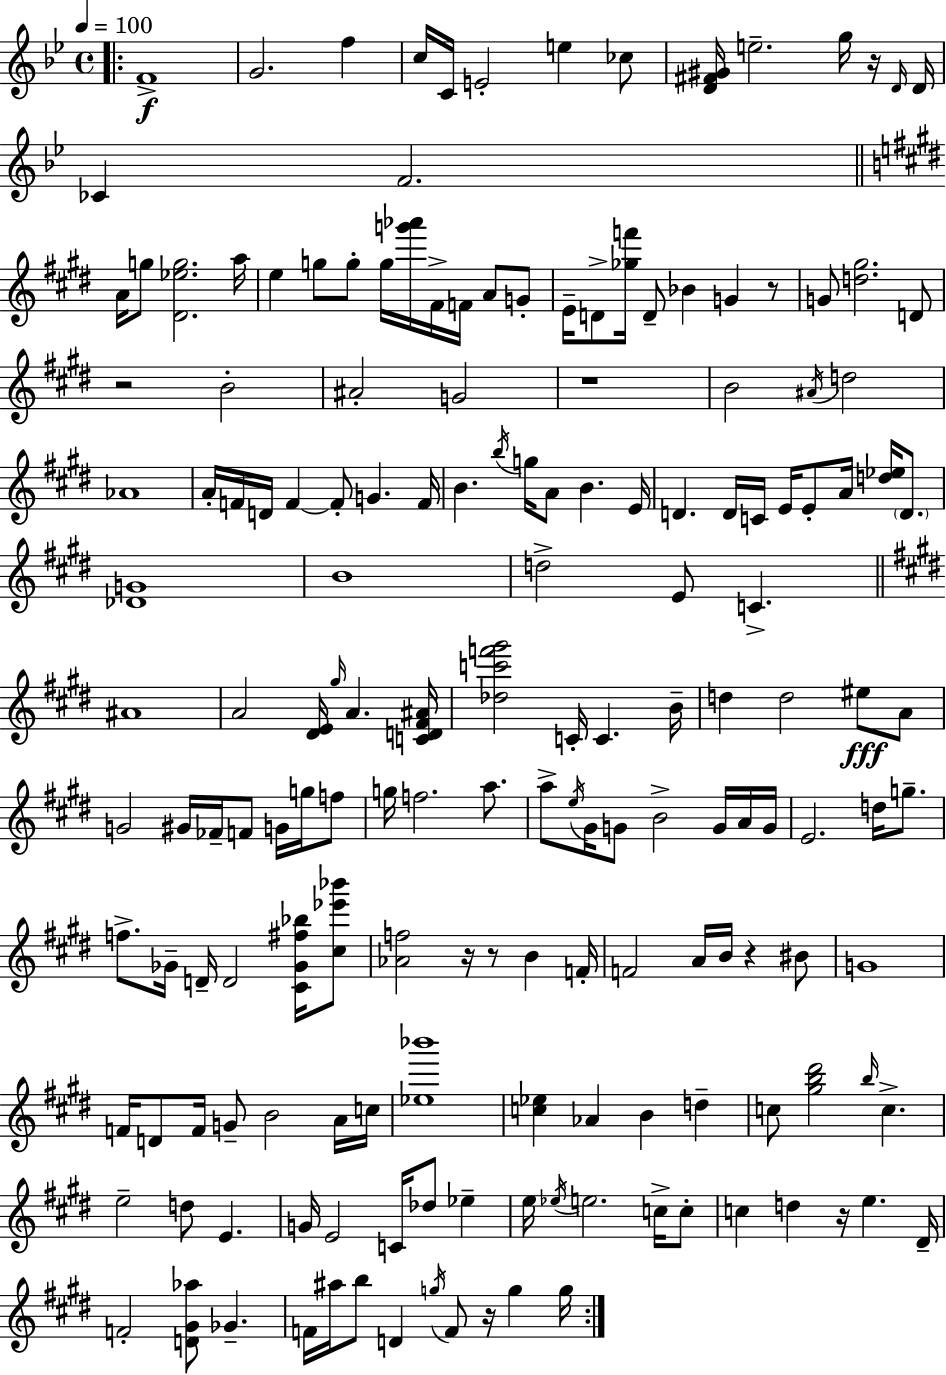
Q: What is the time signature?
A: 4/4